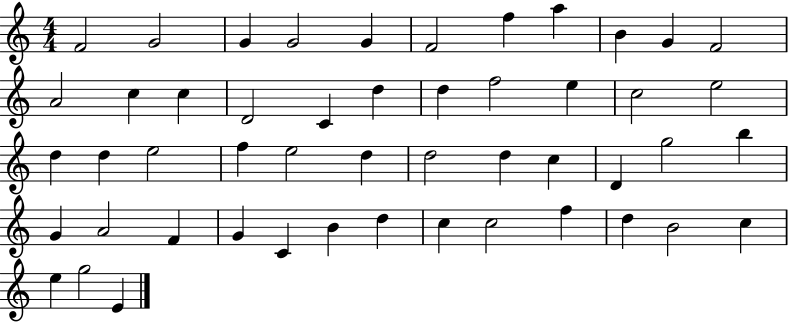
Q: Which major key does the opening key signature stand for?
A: C major